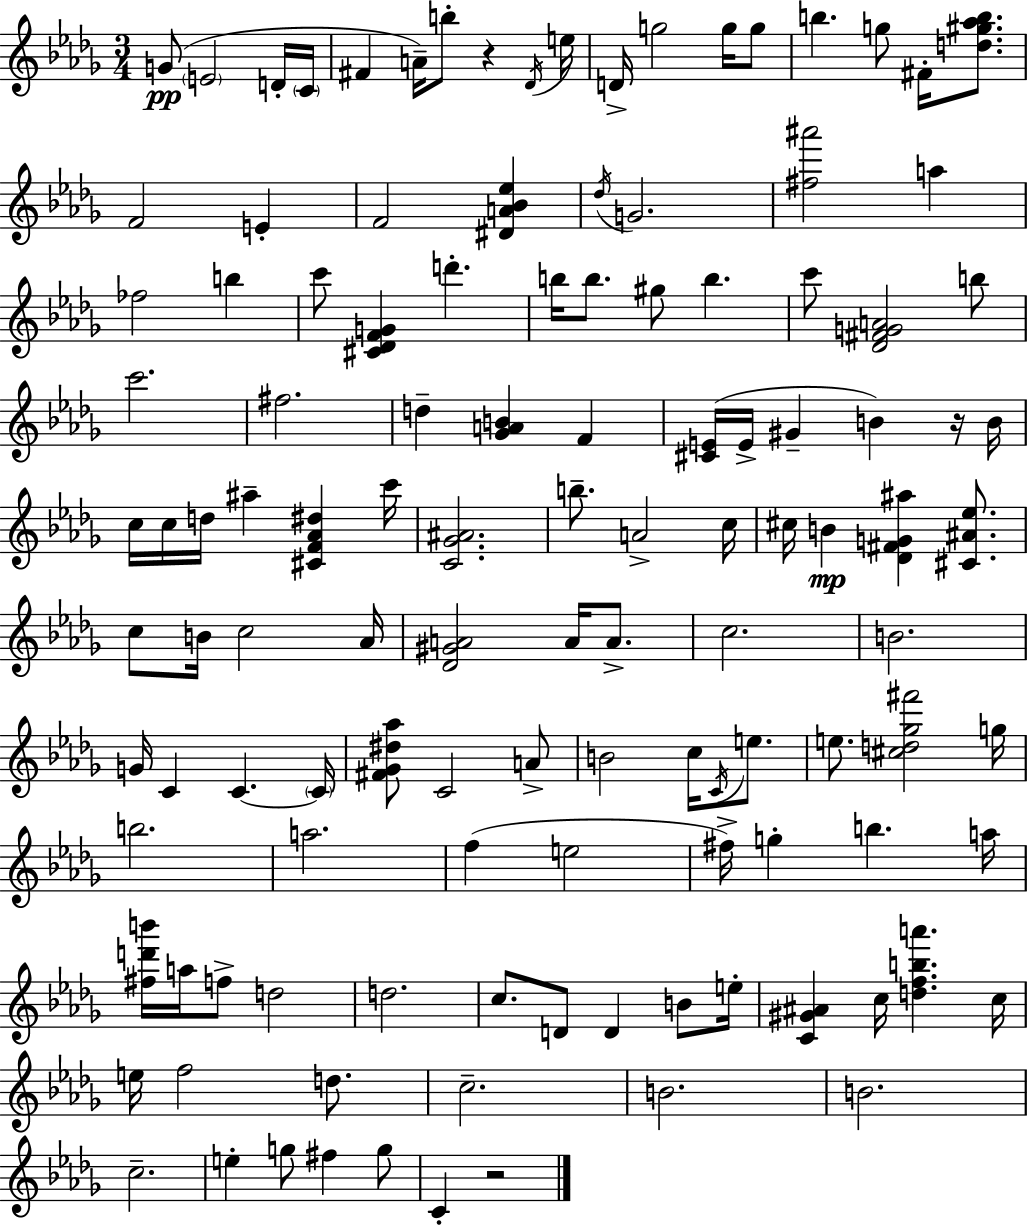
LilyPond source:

{
  \clef treble
  \numericTimeSignature
  \time 3/4
  \key bes \minor
  g'8(\pp \parenthesize e'2 d'16-. \parenthesize c'16 | fis'4 a'16--) b''8-. r4 \acciaccatura { des'16 } e''16 | d'16-> g''2 g''16 g''8 | b''4. g''8 fis'16-. <d'' gis'' aes'' b''>8. | \break f'2 e'4-. | f'2 <dis' a' bes' ees''>4 | \acciaccatura { des''16 } g'2. | <fis'' ais'''>2 a''4 | \break fes''2 b''4 | c'''8 <cis' des' f' g'>4 d'''4.-. | b''16 b''8. gis''8 b''4. | c'''8 <des' fis' g' a'>2 b''8 | \break c'''2. | fis''2. | d''4-- <ges' a' b'>4 f'4 | <cis' e'>16( e'16-> gis'4-- b'4) r16 b'16 | \break c''16 c''16 d''16 ais''4-- <cis' f' aes' dis''>4 c'''16 | <c' ges' ais'>2. | b''8.-- a'2-> c''16 | cis''16 b'4\mp <des' fis' g' ais''>4 <cis' ais' ees''>8. | \break c''8 b'16 c''2 aes'16 | <des' gis' a'>2 a'16 a'8.-> | c''2. | b'2. | \break g'16 c'4 c'4.~ \parenthesize c'16 | <fis' ges' dis'' aes''>8 c'2 a'8-> | b'2 c''16 \acciaccatura { c'16 } e''8. | e''8. <cis'' d'' ges'' fis'''>2 g''16 | \break b''2. | a''2. | f''4( e''2 | fis''16->) g''4-. b''4. a''16 | \break <fis'' d''' b'''>16 a''16 f''8-> d''2 | d''2. | c''8. d'8 d'4 b'8 e''16-. | <c' gis' ais'>4 c''16 <d'' f'' b'' a'''>4. c''16 | \break e''16 f''2 d''8. | c''2.-- | b'2. | b'2. | \break c''2.-- | e''4-. g''8 fis''4 g''8 | c'4-. r2 | \bar "|."
}